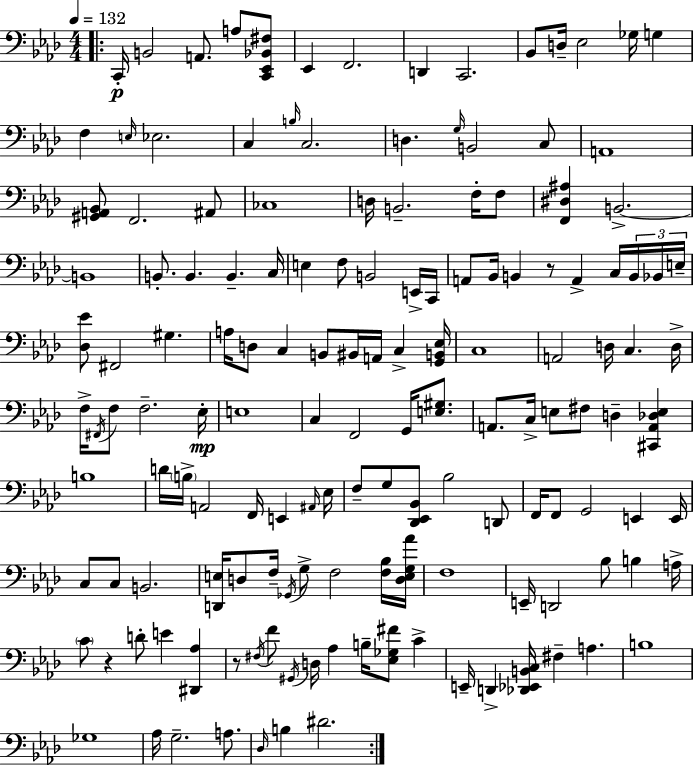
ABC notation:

X:1
T:
M:4/4
L:1/8
Q:1/4=132
K:Ab clef=bass
|: !p!.C,,/2 =B,,4 =A,,3/2 =A, [C,,E,,_B,,^F,] | E,,2 F,,6 | =D,,2 C,,6 | B,, !tenuto!=D,/2 E,4 _G,/2 =G,2 |
F,2 {=E,/2} _E,6 | C,2 {=B,/2} C,6 | =D,3 {G,/2} =B,,4 C, | =A,,8 |
[^G,,=A,,B,,] F,,6 ^A,, | _C,8 | =D,/2 !tenuto!=B,,6 .F,/2 F, | [F,,^D,^A,]2 !accent!=B,,6- |
=B,,8 | .=B,,3/2 =B,,3 !tenuto!=B,,3 C,/2 | =E,2 F, =B,,4 !accent!=E,,/2 C,,/2 | =A,, B,,/2 =B,,2 z !accent!=A,,2 C,/2 (3=B,,/2 _B,,/2 !tenuto!=E,/2 |
[D,E] ^F,,4 ^G,3 | =A,/2 =D, C,2 =B,, ^B,,/2 =A,,/2 !accent!C,2 [G,,=B,,E,]/2 | C,8 | =A,,4 =D,/2 C,3 !accent!=D,/2 |
!accent!F,/2 {/^F,,/2} =F, !tenuto!=F,6 !mp!.E,/2 | =E,8 | C,2 F,,4 G,,/2 [=E,^G,]3/2 | =A,,3/2 !accent!C,/2 =E, ^F, !tenuto!=D,2 [^C,,=A,,_D,=E,]2 |
=B,8 | =D/2 !accent!=B,/2 =A,,4 F,,/2 =E,,2 {^A,,/2} _E,/2 | !tenuto!F, G, [D,,E,,B,,] B,4 =D,, | F,,/2 F,, G,,4 =E,,2 =E,,/2 |
C, C, =B,,6 | [=D,,=E,]/2 =D, !tenuto!F,/2 {/_G,,/2} !accent!=G, F,4 [F,B,]/2 [=D,=E,=G,A]/2 | F,8 | !tenuto!=E,,/2 =D,,4 B, =B,2 !accent!=A,/2 |
C z2 .=D =E2 [^D,,A,]2 | z {/^F,/2} =F {/^G,,/2} =D,/2 A,2 !tenuto!=B,/2 [E,_G,^F] !accent!C2 | !tenuto!=E,,/2 !accent!=D,,2 [_D,,_E,,=B,,C,]/2 !tenuto!^F,2 =A,3 | =B,8 |
_G,8 | A,/2 !tenuto!G,6 =A,3/2 | {D,/2} =B,2 ^D6 :|